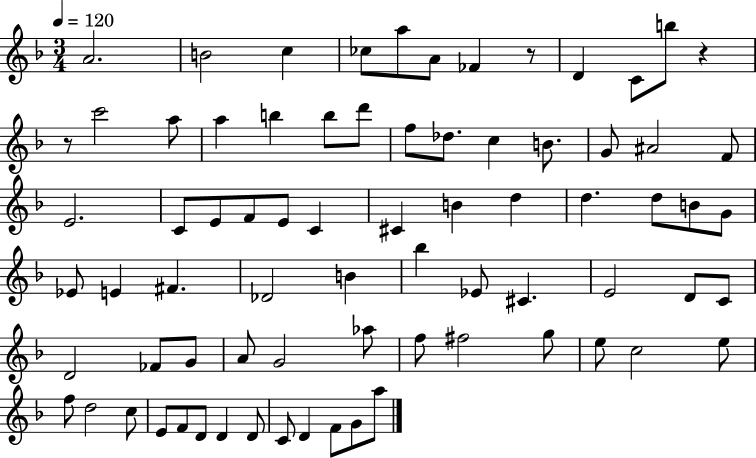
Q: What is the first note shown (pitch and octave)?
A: A4